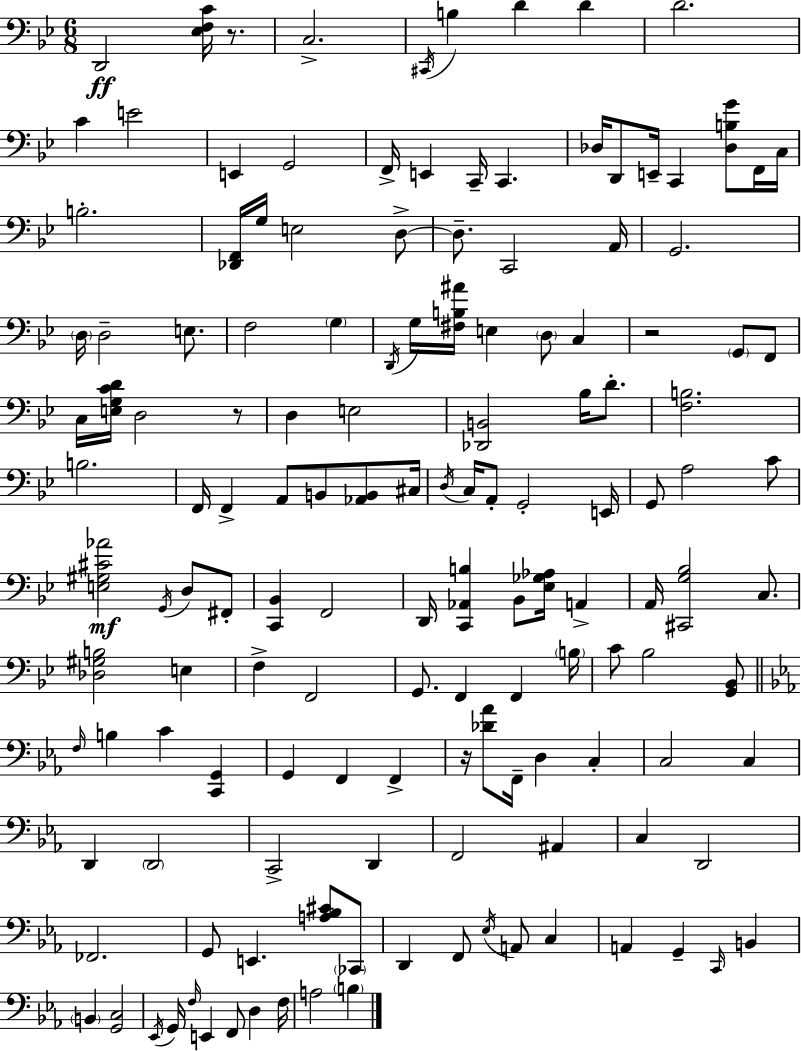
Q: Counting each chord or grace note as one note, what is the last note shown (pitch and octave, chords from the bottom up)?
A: B3